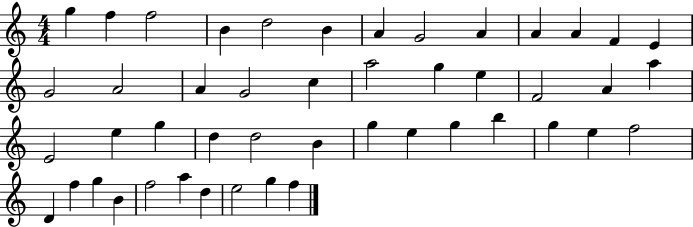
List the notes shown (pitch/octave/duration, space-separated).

G5/q F5/q F5/h B4/q D5/h B4/q A4/q G4/h A4/q A4/q A4/q F4/q E4/q G4/h A4/h A4/q G4/h C5/q A5/h G5/q E5/q F4/h A4/q A5/q E4/h E5/q G5/q D5/q D5/h B4/q G5/q E5/q G5/q B5/q G5/q E5/q F5/h D4/q F5/q G5/q B4/q F5/h A5/q D5/q E5/h G5/q F5/q